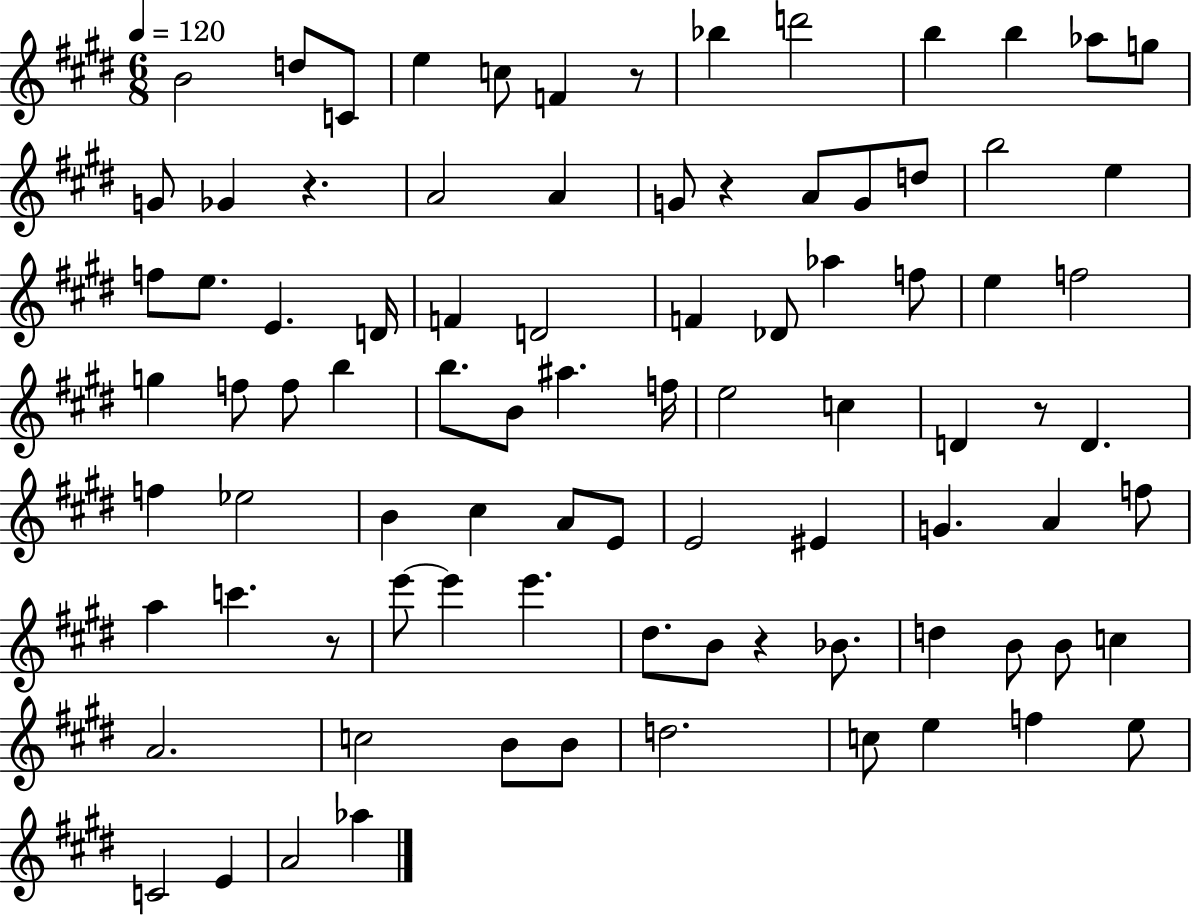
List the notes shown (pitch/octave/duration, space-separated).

B4/h D5/e C4/e E5/q C5/e F4/q R/e Bb5/q D6/h B5/q B5/q Ab5/e G5/e G4/e Gb4/q R/q. A4/h A4/q G4/e R/q A4/e G4/e D5/e B5/h E5/q F5/e E5/e. E4/q. D4/s F4/q D4/h F4/q Db4/e Ab5/q F5/e E5/q F5/h G5/q F5/e F5/e B5/q B5/e. B4/e A#5/q. F5/s E5/h C5/q D4/q R/e D4/q. F5/q Eb5/h B4/q C#5/q A4/e E4/e E4/h E#4/q G4/q. A4/q F5/e A5/q C6/q. R/e E6/e E6/q E6/q. D#5/e. B4/e R/q Bb4/e. D5/q B4/e B4/e C5/q A4/h. C5/h B4/e B4/e D5/h. C5/e E5/q F5/q E5/e C4/h E4/q A4/h Ab5/q